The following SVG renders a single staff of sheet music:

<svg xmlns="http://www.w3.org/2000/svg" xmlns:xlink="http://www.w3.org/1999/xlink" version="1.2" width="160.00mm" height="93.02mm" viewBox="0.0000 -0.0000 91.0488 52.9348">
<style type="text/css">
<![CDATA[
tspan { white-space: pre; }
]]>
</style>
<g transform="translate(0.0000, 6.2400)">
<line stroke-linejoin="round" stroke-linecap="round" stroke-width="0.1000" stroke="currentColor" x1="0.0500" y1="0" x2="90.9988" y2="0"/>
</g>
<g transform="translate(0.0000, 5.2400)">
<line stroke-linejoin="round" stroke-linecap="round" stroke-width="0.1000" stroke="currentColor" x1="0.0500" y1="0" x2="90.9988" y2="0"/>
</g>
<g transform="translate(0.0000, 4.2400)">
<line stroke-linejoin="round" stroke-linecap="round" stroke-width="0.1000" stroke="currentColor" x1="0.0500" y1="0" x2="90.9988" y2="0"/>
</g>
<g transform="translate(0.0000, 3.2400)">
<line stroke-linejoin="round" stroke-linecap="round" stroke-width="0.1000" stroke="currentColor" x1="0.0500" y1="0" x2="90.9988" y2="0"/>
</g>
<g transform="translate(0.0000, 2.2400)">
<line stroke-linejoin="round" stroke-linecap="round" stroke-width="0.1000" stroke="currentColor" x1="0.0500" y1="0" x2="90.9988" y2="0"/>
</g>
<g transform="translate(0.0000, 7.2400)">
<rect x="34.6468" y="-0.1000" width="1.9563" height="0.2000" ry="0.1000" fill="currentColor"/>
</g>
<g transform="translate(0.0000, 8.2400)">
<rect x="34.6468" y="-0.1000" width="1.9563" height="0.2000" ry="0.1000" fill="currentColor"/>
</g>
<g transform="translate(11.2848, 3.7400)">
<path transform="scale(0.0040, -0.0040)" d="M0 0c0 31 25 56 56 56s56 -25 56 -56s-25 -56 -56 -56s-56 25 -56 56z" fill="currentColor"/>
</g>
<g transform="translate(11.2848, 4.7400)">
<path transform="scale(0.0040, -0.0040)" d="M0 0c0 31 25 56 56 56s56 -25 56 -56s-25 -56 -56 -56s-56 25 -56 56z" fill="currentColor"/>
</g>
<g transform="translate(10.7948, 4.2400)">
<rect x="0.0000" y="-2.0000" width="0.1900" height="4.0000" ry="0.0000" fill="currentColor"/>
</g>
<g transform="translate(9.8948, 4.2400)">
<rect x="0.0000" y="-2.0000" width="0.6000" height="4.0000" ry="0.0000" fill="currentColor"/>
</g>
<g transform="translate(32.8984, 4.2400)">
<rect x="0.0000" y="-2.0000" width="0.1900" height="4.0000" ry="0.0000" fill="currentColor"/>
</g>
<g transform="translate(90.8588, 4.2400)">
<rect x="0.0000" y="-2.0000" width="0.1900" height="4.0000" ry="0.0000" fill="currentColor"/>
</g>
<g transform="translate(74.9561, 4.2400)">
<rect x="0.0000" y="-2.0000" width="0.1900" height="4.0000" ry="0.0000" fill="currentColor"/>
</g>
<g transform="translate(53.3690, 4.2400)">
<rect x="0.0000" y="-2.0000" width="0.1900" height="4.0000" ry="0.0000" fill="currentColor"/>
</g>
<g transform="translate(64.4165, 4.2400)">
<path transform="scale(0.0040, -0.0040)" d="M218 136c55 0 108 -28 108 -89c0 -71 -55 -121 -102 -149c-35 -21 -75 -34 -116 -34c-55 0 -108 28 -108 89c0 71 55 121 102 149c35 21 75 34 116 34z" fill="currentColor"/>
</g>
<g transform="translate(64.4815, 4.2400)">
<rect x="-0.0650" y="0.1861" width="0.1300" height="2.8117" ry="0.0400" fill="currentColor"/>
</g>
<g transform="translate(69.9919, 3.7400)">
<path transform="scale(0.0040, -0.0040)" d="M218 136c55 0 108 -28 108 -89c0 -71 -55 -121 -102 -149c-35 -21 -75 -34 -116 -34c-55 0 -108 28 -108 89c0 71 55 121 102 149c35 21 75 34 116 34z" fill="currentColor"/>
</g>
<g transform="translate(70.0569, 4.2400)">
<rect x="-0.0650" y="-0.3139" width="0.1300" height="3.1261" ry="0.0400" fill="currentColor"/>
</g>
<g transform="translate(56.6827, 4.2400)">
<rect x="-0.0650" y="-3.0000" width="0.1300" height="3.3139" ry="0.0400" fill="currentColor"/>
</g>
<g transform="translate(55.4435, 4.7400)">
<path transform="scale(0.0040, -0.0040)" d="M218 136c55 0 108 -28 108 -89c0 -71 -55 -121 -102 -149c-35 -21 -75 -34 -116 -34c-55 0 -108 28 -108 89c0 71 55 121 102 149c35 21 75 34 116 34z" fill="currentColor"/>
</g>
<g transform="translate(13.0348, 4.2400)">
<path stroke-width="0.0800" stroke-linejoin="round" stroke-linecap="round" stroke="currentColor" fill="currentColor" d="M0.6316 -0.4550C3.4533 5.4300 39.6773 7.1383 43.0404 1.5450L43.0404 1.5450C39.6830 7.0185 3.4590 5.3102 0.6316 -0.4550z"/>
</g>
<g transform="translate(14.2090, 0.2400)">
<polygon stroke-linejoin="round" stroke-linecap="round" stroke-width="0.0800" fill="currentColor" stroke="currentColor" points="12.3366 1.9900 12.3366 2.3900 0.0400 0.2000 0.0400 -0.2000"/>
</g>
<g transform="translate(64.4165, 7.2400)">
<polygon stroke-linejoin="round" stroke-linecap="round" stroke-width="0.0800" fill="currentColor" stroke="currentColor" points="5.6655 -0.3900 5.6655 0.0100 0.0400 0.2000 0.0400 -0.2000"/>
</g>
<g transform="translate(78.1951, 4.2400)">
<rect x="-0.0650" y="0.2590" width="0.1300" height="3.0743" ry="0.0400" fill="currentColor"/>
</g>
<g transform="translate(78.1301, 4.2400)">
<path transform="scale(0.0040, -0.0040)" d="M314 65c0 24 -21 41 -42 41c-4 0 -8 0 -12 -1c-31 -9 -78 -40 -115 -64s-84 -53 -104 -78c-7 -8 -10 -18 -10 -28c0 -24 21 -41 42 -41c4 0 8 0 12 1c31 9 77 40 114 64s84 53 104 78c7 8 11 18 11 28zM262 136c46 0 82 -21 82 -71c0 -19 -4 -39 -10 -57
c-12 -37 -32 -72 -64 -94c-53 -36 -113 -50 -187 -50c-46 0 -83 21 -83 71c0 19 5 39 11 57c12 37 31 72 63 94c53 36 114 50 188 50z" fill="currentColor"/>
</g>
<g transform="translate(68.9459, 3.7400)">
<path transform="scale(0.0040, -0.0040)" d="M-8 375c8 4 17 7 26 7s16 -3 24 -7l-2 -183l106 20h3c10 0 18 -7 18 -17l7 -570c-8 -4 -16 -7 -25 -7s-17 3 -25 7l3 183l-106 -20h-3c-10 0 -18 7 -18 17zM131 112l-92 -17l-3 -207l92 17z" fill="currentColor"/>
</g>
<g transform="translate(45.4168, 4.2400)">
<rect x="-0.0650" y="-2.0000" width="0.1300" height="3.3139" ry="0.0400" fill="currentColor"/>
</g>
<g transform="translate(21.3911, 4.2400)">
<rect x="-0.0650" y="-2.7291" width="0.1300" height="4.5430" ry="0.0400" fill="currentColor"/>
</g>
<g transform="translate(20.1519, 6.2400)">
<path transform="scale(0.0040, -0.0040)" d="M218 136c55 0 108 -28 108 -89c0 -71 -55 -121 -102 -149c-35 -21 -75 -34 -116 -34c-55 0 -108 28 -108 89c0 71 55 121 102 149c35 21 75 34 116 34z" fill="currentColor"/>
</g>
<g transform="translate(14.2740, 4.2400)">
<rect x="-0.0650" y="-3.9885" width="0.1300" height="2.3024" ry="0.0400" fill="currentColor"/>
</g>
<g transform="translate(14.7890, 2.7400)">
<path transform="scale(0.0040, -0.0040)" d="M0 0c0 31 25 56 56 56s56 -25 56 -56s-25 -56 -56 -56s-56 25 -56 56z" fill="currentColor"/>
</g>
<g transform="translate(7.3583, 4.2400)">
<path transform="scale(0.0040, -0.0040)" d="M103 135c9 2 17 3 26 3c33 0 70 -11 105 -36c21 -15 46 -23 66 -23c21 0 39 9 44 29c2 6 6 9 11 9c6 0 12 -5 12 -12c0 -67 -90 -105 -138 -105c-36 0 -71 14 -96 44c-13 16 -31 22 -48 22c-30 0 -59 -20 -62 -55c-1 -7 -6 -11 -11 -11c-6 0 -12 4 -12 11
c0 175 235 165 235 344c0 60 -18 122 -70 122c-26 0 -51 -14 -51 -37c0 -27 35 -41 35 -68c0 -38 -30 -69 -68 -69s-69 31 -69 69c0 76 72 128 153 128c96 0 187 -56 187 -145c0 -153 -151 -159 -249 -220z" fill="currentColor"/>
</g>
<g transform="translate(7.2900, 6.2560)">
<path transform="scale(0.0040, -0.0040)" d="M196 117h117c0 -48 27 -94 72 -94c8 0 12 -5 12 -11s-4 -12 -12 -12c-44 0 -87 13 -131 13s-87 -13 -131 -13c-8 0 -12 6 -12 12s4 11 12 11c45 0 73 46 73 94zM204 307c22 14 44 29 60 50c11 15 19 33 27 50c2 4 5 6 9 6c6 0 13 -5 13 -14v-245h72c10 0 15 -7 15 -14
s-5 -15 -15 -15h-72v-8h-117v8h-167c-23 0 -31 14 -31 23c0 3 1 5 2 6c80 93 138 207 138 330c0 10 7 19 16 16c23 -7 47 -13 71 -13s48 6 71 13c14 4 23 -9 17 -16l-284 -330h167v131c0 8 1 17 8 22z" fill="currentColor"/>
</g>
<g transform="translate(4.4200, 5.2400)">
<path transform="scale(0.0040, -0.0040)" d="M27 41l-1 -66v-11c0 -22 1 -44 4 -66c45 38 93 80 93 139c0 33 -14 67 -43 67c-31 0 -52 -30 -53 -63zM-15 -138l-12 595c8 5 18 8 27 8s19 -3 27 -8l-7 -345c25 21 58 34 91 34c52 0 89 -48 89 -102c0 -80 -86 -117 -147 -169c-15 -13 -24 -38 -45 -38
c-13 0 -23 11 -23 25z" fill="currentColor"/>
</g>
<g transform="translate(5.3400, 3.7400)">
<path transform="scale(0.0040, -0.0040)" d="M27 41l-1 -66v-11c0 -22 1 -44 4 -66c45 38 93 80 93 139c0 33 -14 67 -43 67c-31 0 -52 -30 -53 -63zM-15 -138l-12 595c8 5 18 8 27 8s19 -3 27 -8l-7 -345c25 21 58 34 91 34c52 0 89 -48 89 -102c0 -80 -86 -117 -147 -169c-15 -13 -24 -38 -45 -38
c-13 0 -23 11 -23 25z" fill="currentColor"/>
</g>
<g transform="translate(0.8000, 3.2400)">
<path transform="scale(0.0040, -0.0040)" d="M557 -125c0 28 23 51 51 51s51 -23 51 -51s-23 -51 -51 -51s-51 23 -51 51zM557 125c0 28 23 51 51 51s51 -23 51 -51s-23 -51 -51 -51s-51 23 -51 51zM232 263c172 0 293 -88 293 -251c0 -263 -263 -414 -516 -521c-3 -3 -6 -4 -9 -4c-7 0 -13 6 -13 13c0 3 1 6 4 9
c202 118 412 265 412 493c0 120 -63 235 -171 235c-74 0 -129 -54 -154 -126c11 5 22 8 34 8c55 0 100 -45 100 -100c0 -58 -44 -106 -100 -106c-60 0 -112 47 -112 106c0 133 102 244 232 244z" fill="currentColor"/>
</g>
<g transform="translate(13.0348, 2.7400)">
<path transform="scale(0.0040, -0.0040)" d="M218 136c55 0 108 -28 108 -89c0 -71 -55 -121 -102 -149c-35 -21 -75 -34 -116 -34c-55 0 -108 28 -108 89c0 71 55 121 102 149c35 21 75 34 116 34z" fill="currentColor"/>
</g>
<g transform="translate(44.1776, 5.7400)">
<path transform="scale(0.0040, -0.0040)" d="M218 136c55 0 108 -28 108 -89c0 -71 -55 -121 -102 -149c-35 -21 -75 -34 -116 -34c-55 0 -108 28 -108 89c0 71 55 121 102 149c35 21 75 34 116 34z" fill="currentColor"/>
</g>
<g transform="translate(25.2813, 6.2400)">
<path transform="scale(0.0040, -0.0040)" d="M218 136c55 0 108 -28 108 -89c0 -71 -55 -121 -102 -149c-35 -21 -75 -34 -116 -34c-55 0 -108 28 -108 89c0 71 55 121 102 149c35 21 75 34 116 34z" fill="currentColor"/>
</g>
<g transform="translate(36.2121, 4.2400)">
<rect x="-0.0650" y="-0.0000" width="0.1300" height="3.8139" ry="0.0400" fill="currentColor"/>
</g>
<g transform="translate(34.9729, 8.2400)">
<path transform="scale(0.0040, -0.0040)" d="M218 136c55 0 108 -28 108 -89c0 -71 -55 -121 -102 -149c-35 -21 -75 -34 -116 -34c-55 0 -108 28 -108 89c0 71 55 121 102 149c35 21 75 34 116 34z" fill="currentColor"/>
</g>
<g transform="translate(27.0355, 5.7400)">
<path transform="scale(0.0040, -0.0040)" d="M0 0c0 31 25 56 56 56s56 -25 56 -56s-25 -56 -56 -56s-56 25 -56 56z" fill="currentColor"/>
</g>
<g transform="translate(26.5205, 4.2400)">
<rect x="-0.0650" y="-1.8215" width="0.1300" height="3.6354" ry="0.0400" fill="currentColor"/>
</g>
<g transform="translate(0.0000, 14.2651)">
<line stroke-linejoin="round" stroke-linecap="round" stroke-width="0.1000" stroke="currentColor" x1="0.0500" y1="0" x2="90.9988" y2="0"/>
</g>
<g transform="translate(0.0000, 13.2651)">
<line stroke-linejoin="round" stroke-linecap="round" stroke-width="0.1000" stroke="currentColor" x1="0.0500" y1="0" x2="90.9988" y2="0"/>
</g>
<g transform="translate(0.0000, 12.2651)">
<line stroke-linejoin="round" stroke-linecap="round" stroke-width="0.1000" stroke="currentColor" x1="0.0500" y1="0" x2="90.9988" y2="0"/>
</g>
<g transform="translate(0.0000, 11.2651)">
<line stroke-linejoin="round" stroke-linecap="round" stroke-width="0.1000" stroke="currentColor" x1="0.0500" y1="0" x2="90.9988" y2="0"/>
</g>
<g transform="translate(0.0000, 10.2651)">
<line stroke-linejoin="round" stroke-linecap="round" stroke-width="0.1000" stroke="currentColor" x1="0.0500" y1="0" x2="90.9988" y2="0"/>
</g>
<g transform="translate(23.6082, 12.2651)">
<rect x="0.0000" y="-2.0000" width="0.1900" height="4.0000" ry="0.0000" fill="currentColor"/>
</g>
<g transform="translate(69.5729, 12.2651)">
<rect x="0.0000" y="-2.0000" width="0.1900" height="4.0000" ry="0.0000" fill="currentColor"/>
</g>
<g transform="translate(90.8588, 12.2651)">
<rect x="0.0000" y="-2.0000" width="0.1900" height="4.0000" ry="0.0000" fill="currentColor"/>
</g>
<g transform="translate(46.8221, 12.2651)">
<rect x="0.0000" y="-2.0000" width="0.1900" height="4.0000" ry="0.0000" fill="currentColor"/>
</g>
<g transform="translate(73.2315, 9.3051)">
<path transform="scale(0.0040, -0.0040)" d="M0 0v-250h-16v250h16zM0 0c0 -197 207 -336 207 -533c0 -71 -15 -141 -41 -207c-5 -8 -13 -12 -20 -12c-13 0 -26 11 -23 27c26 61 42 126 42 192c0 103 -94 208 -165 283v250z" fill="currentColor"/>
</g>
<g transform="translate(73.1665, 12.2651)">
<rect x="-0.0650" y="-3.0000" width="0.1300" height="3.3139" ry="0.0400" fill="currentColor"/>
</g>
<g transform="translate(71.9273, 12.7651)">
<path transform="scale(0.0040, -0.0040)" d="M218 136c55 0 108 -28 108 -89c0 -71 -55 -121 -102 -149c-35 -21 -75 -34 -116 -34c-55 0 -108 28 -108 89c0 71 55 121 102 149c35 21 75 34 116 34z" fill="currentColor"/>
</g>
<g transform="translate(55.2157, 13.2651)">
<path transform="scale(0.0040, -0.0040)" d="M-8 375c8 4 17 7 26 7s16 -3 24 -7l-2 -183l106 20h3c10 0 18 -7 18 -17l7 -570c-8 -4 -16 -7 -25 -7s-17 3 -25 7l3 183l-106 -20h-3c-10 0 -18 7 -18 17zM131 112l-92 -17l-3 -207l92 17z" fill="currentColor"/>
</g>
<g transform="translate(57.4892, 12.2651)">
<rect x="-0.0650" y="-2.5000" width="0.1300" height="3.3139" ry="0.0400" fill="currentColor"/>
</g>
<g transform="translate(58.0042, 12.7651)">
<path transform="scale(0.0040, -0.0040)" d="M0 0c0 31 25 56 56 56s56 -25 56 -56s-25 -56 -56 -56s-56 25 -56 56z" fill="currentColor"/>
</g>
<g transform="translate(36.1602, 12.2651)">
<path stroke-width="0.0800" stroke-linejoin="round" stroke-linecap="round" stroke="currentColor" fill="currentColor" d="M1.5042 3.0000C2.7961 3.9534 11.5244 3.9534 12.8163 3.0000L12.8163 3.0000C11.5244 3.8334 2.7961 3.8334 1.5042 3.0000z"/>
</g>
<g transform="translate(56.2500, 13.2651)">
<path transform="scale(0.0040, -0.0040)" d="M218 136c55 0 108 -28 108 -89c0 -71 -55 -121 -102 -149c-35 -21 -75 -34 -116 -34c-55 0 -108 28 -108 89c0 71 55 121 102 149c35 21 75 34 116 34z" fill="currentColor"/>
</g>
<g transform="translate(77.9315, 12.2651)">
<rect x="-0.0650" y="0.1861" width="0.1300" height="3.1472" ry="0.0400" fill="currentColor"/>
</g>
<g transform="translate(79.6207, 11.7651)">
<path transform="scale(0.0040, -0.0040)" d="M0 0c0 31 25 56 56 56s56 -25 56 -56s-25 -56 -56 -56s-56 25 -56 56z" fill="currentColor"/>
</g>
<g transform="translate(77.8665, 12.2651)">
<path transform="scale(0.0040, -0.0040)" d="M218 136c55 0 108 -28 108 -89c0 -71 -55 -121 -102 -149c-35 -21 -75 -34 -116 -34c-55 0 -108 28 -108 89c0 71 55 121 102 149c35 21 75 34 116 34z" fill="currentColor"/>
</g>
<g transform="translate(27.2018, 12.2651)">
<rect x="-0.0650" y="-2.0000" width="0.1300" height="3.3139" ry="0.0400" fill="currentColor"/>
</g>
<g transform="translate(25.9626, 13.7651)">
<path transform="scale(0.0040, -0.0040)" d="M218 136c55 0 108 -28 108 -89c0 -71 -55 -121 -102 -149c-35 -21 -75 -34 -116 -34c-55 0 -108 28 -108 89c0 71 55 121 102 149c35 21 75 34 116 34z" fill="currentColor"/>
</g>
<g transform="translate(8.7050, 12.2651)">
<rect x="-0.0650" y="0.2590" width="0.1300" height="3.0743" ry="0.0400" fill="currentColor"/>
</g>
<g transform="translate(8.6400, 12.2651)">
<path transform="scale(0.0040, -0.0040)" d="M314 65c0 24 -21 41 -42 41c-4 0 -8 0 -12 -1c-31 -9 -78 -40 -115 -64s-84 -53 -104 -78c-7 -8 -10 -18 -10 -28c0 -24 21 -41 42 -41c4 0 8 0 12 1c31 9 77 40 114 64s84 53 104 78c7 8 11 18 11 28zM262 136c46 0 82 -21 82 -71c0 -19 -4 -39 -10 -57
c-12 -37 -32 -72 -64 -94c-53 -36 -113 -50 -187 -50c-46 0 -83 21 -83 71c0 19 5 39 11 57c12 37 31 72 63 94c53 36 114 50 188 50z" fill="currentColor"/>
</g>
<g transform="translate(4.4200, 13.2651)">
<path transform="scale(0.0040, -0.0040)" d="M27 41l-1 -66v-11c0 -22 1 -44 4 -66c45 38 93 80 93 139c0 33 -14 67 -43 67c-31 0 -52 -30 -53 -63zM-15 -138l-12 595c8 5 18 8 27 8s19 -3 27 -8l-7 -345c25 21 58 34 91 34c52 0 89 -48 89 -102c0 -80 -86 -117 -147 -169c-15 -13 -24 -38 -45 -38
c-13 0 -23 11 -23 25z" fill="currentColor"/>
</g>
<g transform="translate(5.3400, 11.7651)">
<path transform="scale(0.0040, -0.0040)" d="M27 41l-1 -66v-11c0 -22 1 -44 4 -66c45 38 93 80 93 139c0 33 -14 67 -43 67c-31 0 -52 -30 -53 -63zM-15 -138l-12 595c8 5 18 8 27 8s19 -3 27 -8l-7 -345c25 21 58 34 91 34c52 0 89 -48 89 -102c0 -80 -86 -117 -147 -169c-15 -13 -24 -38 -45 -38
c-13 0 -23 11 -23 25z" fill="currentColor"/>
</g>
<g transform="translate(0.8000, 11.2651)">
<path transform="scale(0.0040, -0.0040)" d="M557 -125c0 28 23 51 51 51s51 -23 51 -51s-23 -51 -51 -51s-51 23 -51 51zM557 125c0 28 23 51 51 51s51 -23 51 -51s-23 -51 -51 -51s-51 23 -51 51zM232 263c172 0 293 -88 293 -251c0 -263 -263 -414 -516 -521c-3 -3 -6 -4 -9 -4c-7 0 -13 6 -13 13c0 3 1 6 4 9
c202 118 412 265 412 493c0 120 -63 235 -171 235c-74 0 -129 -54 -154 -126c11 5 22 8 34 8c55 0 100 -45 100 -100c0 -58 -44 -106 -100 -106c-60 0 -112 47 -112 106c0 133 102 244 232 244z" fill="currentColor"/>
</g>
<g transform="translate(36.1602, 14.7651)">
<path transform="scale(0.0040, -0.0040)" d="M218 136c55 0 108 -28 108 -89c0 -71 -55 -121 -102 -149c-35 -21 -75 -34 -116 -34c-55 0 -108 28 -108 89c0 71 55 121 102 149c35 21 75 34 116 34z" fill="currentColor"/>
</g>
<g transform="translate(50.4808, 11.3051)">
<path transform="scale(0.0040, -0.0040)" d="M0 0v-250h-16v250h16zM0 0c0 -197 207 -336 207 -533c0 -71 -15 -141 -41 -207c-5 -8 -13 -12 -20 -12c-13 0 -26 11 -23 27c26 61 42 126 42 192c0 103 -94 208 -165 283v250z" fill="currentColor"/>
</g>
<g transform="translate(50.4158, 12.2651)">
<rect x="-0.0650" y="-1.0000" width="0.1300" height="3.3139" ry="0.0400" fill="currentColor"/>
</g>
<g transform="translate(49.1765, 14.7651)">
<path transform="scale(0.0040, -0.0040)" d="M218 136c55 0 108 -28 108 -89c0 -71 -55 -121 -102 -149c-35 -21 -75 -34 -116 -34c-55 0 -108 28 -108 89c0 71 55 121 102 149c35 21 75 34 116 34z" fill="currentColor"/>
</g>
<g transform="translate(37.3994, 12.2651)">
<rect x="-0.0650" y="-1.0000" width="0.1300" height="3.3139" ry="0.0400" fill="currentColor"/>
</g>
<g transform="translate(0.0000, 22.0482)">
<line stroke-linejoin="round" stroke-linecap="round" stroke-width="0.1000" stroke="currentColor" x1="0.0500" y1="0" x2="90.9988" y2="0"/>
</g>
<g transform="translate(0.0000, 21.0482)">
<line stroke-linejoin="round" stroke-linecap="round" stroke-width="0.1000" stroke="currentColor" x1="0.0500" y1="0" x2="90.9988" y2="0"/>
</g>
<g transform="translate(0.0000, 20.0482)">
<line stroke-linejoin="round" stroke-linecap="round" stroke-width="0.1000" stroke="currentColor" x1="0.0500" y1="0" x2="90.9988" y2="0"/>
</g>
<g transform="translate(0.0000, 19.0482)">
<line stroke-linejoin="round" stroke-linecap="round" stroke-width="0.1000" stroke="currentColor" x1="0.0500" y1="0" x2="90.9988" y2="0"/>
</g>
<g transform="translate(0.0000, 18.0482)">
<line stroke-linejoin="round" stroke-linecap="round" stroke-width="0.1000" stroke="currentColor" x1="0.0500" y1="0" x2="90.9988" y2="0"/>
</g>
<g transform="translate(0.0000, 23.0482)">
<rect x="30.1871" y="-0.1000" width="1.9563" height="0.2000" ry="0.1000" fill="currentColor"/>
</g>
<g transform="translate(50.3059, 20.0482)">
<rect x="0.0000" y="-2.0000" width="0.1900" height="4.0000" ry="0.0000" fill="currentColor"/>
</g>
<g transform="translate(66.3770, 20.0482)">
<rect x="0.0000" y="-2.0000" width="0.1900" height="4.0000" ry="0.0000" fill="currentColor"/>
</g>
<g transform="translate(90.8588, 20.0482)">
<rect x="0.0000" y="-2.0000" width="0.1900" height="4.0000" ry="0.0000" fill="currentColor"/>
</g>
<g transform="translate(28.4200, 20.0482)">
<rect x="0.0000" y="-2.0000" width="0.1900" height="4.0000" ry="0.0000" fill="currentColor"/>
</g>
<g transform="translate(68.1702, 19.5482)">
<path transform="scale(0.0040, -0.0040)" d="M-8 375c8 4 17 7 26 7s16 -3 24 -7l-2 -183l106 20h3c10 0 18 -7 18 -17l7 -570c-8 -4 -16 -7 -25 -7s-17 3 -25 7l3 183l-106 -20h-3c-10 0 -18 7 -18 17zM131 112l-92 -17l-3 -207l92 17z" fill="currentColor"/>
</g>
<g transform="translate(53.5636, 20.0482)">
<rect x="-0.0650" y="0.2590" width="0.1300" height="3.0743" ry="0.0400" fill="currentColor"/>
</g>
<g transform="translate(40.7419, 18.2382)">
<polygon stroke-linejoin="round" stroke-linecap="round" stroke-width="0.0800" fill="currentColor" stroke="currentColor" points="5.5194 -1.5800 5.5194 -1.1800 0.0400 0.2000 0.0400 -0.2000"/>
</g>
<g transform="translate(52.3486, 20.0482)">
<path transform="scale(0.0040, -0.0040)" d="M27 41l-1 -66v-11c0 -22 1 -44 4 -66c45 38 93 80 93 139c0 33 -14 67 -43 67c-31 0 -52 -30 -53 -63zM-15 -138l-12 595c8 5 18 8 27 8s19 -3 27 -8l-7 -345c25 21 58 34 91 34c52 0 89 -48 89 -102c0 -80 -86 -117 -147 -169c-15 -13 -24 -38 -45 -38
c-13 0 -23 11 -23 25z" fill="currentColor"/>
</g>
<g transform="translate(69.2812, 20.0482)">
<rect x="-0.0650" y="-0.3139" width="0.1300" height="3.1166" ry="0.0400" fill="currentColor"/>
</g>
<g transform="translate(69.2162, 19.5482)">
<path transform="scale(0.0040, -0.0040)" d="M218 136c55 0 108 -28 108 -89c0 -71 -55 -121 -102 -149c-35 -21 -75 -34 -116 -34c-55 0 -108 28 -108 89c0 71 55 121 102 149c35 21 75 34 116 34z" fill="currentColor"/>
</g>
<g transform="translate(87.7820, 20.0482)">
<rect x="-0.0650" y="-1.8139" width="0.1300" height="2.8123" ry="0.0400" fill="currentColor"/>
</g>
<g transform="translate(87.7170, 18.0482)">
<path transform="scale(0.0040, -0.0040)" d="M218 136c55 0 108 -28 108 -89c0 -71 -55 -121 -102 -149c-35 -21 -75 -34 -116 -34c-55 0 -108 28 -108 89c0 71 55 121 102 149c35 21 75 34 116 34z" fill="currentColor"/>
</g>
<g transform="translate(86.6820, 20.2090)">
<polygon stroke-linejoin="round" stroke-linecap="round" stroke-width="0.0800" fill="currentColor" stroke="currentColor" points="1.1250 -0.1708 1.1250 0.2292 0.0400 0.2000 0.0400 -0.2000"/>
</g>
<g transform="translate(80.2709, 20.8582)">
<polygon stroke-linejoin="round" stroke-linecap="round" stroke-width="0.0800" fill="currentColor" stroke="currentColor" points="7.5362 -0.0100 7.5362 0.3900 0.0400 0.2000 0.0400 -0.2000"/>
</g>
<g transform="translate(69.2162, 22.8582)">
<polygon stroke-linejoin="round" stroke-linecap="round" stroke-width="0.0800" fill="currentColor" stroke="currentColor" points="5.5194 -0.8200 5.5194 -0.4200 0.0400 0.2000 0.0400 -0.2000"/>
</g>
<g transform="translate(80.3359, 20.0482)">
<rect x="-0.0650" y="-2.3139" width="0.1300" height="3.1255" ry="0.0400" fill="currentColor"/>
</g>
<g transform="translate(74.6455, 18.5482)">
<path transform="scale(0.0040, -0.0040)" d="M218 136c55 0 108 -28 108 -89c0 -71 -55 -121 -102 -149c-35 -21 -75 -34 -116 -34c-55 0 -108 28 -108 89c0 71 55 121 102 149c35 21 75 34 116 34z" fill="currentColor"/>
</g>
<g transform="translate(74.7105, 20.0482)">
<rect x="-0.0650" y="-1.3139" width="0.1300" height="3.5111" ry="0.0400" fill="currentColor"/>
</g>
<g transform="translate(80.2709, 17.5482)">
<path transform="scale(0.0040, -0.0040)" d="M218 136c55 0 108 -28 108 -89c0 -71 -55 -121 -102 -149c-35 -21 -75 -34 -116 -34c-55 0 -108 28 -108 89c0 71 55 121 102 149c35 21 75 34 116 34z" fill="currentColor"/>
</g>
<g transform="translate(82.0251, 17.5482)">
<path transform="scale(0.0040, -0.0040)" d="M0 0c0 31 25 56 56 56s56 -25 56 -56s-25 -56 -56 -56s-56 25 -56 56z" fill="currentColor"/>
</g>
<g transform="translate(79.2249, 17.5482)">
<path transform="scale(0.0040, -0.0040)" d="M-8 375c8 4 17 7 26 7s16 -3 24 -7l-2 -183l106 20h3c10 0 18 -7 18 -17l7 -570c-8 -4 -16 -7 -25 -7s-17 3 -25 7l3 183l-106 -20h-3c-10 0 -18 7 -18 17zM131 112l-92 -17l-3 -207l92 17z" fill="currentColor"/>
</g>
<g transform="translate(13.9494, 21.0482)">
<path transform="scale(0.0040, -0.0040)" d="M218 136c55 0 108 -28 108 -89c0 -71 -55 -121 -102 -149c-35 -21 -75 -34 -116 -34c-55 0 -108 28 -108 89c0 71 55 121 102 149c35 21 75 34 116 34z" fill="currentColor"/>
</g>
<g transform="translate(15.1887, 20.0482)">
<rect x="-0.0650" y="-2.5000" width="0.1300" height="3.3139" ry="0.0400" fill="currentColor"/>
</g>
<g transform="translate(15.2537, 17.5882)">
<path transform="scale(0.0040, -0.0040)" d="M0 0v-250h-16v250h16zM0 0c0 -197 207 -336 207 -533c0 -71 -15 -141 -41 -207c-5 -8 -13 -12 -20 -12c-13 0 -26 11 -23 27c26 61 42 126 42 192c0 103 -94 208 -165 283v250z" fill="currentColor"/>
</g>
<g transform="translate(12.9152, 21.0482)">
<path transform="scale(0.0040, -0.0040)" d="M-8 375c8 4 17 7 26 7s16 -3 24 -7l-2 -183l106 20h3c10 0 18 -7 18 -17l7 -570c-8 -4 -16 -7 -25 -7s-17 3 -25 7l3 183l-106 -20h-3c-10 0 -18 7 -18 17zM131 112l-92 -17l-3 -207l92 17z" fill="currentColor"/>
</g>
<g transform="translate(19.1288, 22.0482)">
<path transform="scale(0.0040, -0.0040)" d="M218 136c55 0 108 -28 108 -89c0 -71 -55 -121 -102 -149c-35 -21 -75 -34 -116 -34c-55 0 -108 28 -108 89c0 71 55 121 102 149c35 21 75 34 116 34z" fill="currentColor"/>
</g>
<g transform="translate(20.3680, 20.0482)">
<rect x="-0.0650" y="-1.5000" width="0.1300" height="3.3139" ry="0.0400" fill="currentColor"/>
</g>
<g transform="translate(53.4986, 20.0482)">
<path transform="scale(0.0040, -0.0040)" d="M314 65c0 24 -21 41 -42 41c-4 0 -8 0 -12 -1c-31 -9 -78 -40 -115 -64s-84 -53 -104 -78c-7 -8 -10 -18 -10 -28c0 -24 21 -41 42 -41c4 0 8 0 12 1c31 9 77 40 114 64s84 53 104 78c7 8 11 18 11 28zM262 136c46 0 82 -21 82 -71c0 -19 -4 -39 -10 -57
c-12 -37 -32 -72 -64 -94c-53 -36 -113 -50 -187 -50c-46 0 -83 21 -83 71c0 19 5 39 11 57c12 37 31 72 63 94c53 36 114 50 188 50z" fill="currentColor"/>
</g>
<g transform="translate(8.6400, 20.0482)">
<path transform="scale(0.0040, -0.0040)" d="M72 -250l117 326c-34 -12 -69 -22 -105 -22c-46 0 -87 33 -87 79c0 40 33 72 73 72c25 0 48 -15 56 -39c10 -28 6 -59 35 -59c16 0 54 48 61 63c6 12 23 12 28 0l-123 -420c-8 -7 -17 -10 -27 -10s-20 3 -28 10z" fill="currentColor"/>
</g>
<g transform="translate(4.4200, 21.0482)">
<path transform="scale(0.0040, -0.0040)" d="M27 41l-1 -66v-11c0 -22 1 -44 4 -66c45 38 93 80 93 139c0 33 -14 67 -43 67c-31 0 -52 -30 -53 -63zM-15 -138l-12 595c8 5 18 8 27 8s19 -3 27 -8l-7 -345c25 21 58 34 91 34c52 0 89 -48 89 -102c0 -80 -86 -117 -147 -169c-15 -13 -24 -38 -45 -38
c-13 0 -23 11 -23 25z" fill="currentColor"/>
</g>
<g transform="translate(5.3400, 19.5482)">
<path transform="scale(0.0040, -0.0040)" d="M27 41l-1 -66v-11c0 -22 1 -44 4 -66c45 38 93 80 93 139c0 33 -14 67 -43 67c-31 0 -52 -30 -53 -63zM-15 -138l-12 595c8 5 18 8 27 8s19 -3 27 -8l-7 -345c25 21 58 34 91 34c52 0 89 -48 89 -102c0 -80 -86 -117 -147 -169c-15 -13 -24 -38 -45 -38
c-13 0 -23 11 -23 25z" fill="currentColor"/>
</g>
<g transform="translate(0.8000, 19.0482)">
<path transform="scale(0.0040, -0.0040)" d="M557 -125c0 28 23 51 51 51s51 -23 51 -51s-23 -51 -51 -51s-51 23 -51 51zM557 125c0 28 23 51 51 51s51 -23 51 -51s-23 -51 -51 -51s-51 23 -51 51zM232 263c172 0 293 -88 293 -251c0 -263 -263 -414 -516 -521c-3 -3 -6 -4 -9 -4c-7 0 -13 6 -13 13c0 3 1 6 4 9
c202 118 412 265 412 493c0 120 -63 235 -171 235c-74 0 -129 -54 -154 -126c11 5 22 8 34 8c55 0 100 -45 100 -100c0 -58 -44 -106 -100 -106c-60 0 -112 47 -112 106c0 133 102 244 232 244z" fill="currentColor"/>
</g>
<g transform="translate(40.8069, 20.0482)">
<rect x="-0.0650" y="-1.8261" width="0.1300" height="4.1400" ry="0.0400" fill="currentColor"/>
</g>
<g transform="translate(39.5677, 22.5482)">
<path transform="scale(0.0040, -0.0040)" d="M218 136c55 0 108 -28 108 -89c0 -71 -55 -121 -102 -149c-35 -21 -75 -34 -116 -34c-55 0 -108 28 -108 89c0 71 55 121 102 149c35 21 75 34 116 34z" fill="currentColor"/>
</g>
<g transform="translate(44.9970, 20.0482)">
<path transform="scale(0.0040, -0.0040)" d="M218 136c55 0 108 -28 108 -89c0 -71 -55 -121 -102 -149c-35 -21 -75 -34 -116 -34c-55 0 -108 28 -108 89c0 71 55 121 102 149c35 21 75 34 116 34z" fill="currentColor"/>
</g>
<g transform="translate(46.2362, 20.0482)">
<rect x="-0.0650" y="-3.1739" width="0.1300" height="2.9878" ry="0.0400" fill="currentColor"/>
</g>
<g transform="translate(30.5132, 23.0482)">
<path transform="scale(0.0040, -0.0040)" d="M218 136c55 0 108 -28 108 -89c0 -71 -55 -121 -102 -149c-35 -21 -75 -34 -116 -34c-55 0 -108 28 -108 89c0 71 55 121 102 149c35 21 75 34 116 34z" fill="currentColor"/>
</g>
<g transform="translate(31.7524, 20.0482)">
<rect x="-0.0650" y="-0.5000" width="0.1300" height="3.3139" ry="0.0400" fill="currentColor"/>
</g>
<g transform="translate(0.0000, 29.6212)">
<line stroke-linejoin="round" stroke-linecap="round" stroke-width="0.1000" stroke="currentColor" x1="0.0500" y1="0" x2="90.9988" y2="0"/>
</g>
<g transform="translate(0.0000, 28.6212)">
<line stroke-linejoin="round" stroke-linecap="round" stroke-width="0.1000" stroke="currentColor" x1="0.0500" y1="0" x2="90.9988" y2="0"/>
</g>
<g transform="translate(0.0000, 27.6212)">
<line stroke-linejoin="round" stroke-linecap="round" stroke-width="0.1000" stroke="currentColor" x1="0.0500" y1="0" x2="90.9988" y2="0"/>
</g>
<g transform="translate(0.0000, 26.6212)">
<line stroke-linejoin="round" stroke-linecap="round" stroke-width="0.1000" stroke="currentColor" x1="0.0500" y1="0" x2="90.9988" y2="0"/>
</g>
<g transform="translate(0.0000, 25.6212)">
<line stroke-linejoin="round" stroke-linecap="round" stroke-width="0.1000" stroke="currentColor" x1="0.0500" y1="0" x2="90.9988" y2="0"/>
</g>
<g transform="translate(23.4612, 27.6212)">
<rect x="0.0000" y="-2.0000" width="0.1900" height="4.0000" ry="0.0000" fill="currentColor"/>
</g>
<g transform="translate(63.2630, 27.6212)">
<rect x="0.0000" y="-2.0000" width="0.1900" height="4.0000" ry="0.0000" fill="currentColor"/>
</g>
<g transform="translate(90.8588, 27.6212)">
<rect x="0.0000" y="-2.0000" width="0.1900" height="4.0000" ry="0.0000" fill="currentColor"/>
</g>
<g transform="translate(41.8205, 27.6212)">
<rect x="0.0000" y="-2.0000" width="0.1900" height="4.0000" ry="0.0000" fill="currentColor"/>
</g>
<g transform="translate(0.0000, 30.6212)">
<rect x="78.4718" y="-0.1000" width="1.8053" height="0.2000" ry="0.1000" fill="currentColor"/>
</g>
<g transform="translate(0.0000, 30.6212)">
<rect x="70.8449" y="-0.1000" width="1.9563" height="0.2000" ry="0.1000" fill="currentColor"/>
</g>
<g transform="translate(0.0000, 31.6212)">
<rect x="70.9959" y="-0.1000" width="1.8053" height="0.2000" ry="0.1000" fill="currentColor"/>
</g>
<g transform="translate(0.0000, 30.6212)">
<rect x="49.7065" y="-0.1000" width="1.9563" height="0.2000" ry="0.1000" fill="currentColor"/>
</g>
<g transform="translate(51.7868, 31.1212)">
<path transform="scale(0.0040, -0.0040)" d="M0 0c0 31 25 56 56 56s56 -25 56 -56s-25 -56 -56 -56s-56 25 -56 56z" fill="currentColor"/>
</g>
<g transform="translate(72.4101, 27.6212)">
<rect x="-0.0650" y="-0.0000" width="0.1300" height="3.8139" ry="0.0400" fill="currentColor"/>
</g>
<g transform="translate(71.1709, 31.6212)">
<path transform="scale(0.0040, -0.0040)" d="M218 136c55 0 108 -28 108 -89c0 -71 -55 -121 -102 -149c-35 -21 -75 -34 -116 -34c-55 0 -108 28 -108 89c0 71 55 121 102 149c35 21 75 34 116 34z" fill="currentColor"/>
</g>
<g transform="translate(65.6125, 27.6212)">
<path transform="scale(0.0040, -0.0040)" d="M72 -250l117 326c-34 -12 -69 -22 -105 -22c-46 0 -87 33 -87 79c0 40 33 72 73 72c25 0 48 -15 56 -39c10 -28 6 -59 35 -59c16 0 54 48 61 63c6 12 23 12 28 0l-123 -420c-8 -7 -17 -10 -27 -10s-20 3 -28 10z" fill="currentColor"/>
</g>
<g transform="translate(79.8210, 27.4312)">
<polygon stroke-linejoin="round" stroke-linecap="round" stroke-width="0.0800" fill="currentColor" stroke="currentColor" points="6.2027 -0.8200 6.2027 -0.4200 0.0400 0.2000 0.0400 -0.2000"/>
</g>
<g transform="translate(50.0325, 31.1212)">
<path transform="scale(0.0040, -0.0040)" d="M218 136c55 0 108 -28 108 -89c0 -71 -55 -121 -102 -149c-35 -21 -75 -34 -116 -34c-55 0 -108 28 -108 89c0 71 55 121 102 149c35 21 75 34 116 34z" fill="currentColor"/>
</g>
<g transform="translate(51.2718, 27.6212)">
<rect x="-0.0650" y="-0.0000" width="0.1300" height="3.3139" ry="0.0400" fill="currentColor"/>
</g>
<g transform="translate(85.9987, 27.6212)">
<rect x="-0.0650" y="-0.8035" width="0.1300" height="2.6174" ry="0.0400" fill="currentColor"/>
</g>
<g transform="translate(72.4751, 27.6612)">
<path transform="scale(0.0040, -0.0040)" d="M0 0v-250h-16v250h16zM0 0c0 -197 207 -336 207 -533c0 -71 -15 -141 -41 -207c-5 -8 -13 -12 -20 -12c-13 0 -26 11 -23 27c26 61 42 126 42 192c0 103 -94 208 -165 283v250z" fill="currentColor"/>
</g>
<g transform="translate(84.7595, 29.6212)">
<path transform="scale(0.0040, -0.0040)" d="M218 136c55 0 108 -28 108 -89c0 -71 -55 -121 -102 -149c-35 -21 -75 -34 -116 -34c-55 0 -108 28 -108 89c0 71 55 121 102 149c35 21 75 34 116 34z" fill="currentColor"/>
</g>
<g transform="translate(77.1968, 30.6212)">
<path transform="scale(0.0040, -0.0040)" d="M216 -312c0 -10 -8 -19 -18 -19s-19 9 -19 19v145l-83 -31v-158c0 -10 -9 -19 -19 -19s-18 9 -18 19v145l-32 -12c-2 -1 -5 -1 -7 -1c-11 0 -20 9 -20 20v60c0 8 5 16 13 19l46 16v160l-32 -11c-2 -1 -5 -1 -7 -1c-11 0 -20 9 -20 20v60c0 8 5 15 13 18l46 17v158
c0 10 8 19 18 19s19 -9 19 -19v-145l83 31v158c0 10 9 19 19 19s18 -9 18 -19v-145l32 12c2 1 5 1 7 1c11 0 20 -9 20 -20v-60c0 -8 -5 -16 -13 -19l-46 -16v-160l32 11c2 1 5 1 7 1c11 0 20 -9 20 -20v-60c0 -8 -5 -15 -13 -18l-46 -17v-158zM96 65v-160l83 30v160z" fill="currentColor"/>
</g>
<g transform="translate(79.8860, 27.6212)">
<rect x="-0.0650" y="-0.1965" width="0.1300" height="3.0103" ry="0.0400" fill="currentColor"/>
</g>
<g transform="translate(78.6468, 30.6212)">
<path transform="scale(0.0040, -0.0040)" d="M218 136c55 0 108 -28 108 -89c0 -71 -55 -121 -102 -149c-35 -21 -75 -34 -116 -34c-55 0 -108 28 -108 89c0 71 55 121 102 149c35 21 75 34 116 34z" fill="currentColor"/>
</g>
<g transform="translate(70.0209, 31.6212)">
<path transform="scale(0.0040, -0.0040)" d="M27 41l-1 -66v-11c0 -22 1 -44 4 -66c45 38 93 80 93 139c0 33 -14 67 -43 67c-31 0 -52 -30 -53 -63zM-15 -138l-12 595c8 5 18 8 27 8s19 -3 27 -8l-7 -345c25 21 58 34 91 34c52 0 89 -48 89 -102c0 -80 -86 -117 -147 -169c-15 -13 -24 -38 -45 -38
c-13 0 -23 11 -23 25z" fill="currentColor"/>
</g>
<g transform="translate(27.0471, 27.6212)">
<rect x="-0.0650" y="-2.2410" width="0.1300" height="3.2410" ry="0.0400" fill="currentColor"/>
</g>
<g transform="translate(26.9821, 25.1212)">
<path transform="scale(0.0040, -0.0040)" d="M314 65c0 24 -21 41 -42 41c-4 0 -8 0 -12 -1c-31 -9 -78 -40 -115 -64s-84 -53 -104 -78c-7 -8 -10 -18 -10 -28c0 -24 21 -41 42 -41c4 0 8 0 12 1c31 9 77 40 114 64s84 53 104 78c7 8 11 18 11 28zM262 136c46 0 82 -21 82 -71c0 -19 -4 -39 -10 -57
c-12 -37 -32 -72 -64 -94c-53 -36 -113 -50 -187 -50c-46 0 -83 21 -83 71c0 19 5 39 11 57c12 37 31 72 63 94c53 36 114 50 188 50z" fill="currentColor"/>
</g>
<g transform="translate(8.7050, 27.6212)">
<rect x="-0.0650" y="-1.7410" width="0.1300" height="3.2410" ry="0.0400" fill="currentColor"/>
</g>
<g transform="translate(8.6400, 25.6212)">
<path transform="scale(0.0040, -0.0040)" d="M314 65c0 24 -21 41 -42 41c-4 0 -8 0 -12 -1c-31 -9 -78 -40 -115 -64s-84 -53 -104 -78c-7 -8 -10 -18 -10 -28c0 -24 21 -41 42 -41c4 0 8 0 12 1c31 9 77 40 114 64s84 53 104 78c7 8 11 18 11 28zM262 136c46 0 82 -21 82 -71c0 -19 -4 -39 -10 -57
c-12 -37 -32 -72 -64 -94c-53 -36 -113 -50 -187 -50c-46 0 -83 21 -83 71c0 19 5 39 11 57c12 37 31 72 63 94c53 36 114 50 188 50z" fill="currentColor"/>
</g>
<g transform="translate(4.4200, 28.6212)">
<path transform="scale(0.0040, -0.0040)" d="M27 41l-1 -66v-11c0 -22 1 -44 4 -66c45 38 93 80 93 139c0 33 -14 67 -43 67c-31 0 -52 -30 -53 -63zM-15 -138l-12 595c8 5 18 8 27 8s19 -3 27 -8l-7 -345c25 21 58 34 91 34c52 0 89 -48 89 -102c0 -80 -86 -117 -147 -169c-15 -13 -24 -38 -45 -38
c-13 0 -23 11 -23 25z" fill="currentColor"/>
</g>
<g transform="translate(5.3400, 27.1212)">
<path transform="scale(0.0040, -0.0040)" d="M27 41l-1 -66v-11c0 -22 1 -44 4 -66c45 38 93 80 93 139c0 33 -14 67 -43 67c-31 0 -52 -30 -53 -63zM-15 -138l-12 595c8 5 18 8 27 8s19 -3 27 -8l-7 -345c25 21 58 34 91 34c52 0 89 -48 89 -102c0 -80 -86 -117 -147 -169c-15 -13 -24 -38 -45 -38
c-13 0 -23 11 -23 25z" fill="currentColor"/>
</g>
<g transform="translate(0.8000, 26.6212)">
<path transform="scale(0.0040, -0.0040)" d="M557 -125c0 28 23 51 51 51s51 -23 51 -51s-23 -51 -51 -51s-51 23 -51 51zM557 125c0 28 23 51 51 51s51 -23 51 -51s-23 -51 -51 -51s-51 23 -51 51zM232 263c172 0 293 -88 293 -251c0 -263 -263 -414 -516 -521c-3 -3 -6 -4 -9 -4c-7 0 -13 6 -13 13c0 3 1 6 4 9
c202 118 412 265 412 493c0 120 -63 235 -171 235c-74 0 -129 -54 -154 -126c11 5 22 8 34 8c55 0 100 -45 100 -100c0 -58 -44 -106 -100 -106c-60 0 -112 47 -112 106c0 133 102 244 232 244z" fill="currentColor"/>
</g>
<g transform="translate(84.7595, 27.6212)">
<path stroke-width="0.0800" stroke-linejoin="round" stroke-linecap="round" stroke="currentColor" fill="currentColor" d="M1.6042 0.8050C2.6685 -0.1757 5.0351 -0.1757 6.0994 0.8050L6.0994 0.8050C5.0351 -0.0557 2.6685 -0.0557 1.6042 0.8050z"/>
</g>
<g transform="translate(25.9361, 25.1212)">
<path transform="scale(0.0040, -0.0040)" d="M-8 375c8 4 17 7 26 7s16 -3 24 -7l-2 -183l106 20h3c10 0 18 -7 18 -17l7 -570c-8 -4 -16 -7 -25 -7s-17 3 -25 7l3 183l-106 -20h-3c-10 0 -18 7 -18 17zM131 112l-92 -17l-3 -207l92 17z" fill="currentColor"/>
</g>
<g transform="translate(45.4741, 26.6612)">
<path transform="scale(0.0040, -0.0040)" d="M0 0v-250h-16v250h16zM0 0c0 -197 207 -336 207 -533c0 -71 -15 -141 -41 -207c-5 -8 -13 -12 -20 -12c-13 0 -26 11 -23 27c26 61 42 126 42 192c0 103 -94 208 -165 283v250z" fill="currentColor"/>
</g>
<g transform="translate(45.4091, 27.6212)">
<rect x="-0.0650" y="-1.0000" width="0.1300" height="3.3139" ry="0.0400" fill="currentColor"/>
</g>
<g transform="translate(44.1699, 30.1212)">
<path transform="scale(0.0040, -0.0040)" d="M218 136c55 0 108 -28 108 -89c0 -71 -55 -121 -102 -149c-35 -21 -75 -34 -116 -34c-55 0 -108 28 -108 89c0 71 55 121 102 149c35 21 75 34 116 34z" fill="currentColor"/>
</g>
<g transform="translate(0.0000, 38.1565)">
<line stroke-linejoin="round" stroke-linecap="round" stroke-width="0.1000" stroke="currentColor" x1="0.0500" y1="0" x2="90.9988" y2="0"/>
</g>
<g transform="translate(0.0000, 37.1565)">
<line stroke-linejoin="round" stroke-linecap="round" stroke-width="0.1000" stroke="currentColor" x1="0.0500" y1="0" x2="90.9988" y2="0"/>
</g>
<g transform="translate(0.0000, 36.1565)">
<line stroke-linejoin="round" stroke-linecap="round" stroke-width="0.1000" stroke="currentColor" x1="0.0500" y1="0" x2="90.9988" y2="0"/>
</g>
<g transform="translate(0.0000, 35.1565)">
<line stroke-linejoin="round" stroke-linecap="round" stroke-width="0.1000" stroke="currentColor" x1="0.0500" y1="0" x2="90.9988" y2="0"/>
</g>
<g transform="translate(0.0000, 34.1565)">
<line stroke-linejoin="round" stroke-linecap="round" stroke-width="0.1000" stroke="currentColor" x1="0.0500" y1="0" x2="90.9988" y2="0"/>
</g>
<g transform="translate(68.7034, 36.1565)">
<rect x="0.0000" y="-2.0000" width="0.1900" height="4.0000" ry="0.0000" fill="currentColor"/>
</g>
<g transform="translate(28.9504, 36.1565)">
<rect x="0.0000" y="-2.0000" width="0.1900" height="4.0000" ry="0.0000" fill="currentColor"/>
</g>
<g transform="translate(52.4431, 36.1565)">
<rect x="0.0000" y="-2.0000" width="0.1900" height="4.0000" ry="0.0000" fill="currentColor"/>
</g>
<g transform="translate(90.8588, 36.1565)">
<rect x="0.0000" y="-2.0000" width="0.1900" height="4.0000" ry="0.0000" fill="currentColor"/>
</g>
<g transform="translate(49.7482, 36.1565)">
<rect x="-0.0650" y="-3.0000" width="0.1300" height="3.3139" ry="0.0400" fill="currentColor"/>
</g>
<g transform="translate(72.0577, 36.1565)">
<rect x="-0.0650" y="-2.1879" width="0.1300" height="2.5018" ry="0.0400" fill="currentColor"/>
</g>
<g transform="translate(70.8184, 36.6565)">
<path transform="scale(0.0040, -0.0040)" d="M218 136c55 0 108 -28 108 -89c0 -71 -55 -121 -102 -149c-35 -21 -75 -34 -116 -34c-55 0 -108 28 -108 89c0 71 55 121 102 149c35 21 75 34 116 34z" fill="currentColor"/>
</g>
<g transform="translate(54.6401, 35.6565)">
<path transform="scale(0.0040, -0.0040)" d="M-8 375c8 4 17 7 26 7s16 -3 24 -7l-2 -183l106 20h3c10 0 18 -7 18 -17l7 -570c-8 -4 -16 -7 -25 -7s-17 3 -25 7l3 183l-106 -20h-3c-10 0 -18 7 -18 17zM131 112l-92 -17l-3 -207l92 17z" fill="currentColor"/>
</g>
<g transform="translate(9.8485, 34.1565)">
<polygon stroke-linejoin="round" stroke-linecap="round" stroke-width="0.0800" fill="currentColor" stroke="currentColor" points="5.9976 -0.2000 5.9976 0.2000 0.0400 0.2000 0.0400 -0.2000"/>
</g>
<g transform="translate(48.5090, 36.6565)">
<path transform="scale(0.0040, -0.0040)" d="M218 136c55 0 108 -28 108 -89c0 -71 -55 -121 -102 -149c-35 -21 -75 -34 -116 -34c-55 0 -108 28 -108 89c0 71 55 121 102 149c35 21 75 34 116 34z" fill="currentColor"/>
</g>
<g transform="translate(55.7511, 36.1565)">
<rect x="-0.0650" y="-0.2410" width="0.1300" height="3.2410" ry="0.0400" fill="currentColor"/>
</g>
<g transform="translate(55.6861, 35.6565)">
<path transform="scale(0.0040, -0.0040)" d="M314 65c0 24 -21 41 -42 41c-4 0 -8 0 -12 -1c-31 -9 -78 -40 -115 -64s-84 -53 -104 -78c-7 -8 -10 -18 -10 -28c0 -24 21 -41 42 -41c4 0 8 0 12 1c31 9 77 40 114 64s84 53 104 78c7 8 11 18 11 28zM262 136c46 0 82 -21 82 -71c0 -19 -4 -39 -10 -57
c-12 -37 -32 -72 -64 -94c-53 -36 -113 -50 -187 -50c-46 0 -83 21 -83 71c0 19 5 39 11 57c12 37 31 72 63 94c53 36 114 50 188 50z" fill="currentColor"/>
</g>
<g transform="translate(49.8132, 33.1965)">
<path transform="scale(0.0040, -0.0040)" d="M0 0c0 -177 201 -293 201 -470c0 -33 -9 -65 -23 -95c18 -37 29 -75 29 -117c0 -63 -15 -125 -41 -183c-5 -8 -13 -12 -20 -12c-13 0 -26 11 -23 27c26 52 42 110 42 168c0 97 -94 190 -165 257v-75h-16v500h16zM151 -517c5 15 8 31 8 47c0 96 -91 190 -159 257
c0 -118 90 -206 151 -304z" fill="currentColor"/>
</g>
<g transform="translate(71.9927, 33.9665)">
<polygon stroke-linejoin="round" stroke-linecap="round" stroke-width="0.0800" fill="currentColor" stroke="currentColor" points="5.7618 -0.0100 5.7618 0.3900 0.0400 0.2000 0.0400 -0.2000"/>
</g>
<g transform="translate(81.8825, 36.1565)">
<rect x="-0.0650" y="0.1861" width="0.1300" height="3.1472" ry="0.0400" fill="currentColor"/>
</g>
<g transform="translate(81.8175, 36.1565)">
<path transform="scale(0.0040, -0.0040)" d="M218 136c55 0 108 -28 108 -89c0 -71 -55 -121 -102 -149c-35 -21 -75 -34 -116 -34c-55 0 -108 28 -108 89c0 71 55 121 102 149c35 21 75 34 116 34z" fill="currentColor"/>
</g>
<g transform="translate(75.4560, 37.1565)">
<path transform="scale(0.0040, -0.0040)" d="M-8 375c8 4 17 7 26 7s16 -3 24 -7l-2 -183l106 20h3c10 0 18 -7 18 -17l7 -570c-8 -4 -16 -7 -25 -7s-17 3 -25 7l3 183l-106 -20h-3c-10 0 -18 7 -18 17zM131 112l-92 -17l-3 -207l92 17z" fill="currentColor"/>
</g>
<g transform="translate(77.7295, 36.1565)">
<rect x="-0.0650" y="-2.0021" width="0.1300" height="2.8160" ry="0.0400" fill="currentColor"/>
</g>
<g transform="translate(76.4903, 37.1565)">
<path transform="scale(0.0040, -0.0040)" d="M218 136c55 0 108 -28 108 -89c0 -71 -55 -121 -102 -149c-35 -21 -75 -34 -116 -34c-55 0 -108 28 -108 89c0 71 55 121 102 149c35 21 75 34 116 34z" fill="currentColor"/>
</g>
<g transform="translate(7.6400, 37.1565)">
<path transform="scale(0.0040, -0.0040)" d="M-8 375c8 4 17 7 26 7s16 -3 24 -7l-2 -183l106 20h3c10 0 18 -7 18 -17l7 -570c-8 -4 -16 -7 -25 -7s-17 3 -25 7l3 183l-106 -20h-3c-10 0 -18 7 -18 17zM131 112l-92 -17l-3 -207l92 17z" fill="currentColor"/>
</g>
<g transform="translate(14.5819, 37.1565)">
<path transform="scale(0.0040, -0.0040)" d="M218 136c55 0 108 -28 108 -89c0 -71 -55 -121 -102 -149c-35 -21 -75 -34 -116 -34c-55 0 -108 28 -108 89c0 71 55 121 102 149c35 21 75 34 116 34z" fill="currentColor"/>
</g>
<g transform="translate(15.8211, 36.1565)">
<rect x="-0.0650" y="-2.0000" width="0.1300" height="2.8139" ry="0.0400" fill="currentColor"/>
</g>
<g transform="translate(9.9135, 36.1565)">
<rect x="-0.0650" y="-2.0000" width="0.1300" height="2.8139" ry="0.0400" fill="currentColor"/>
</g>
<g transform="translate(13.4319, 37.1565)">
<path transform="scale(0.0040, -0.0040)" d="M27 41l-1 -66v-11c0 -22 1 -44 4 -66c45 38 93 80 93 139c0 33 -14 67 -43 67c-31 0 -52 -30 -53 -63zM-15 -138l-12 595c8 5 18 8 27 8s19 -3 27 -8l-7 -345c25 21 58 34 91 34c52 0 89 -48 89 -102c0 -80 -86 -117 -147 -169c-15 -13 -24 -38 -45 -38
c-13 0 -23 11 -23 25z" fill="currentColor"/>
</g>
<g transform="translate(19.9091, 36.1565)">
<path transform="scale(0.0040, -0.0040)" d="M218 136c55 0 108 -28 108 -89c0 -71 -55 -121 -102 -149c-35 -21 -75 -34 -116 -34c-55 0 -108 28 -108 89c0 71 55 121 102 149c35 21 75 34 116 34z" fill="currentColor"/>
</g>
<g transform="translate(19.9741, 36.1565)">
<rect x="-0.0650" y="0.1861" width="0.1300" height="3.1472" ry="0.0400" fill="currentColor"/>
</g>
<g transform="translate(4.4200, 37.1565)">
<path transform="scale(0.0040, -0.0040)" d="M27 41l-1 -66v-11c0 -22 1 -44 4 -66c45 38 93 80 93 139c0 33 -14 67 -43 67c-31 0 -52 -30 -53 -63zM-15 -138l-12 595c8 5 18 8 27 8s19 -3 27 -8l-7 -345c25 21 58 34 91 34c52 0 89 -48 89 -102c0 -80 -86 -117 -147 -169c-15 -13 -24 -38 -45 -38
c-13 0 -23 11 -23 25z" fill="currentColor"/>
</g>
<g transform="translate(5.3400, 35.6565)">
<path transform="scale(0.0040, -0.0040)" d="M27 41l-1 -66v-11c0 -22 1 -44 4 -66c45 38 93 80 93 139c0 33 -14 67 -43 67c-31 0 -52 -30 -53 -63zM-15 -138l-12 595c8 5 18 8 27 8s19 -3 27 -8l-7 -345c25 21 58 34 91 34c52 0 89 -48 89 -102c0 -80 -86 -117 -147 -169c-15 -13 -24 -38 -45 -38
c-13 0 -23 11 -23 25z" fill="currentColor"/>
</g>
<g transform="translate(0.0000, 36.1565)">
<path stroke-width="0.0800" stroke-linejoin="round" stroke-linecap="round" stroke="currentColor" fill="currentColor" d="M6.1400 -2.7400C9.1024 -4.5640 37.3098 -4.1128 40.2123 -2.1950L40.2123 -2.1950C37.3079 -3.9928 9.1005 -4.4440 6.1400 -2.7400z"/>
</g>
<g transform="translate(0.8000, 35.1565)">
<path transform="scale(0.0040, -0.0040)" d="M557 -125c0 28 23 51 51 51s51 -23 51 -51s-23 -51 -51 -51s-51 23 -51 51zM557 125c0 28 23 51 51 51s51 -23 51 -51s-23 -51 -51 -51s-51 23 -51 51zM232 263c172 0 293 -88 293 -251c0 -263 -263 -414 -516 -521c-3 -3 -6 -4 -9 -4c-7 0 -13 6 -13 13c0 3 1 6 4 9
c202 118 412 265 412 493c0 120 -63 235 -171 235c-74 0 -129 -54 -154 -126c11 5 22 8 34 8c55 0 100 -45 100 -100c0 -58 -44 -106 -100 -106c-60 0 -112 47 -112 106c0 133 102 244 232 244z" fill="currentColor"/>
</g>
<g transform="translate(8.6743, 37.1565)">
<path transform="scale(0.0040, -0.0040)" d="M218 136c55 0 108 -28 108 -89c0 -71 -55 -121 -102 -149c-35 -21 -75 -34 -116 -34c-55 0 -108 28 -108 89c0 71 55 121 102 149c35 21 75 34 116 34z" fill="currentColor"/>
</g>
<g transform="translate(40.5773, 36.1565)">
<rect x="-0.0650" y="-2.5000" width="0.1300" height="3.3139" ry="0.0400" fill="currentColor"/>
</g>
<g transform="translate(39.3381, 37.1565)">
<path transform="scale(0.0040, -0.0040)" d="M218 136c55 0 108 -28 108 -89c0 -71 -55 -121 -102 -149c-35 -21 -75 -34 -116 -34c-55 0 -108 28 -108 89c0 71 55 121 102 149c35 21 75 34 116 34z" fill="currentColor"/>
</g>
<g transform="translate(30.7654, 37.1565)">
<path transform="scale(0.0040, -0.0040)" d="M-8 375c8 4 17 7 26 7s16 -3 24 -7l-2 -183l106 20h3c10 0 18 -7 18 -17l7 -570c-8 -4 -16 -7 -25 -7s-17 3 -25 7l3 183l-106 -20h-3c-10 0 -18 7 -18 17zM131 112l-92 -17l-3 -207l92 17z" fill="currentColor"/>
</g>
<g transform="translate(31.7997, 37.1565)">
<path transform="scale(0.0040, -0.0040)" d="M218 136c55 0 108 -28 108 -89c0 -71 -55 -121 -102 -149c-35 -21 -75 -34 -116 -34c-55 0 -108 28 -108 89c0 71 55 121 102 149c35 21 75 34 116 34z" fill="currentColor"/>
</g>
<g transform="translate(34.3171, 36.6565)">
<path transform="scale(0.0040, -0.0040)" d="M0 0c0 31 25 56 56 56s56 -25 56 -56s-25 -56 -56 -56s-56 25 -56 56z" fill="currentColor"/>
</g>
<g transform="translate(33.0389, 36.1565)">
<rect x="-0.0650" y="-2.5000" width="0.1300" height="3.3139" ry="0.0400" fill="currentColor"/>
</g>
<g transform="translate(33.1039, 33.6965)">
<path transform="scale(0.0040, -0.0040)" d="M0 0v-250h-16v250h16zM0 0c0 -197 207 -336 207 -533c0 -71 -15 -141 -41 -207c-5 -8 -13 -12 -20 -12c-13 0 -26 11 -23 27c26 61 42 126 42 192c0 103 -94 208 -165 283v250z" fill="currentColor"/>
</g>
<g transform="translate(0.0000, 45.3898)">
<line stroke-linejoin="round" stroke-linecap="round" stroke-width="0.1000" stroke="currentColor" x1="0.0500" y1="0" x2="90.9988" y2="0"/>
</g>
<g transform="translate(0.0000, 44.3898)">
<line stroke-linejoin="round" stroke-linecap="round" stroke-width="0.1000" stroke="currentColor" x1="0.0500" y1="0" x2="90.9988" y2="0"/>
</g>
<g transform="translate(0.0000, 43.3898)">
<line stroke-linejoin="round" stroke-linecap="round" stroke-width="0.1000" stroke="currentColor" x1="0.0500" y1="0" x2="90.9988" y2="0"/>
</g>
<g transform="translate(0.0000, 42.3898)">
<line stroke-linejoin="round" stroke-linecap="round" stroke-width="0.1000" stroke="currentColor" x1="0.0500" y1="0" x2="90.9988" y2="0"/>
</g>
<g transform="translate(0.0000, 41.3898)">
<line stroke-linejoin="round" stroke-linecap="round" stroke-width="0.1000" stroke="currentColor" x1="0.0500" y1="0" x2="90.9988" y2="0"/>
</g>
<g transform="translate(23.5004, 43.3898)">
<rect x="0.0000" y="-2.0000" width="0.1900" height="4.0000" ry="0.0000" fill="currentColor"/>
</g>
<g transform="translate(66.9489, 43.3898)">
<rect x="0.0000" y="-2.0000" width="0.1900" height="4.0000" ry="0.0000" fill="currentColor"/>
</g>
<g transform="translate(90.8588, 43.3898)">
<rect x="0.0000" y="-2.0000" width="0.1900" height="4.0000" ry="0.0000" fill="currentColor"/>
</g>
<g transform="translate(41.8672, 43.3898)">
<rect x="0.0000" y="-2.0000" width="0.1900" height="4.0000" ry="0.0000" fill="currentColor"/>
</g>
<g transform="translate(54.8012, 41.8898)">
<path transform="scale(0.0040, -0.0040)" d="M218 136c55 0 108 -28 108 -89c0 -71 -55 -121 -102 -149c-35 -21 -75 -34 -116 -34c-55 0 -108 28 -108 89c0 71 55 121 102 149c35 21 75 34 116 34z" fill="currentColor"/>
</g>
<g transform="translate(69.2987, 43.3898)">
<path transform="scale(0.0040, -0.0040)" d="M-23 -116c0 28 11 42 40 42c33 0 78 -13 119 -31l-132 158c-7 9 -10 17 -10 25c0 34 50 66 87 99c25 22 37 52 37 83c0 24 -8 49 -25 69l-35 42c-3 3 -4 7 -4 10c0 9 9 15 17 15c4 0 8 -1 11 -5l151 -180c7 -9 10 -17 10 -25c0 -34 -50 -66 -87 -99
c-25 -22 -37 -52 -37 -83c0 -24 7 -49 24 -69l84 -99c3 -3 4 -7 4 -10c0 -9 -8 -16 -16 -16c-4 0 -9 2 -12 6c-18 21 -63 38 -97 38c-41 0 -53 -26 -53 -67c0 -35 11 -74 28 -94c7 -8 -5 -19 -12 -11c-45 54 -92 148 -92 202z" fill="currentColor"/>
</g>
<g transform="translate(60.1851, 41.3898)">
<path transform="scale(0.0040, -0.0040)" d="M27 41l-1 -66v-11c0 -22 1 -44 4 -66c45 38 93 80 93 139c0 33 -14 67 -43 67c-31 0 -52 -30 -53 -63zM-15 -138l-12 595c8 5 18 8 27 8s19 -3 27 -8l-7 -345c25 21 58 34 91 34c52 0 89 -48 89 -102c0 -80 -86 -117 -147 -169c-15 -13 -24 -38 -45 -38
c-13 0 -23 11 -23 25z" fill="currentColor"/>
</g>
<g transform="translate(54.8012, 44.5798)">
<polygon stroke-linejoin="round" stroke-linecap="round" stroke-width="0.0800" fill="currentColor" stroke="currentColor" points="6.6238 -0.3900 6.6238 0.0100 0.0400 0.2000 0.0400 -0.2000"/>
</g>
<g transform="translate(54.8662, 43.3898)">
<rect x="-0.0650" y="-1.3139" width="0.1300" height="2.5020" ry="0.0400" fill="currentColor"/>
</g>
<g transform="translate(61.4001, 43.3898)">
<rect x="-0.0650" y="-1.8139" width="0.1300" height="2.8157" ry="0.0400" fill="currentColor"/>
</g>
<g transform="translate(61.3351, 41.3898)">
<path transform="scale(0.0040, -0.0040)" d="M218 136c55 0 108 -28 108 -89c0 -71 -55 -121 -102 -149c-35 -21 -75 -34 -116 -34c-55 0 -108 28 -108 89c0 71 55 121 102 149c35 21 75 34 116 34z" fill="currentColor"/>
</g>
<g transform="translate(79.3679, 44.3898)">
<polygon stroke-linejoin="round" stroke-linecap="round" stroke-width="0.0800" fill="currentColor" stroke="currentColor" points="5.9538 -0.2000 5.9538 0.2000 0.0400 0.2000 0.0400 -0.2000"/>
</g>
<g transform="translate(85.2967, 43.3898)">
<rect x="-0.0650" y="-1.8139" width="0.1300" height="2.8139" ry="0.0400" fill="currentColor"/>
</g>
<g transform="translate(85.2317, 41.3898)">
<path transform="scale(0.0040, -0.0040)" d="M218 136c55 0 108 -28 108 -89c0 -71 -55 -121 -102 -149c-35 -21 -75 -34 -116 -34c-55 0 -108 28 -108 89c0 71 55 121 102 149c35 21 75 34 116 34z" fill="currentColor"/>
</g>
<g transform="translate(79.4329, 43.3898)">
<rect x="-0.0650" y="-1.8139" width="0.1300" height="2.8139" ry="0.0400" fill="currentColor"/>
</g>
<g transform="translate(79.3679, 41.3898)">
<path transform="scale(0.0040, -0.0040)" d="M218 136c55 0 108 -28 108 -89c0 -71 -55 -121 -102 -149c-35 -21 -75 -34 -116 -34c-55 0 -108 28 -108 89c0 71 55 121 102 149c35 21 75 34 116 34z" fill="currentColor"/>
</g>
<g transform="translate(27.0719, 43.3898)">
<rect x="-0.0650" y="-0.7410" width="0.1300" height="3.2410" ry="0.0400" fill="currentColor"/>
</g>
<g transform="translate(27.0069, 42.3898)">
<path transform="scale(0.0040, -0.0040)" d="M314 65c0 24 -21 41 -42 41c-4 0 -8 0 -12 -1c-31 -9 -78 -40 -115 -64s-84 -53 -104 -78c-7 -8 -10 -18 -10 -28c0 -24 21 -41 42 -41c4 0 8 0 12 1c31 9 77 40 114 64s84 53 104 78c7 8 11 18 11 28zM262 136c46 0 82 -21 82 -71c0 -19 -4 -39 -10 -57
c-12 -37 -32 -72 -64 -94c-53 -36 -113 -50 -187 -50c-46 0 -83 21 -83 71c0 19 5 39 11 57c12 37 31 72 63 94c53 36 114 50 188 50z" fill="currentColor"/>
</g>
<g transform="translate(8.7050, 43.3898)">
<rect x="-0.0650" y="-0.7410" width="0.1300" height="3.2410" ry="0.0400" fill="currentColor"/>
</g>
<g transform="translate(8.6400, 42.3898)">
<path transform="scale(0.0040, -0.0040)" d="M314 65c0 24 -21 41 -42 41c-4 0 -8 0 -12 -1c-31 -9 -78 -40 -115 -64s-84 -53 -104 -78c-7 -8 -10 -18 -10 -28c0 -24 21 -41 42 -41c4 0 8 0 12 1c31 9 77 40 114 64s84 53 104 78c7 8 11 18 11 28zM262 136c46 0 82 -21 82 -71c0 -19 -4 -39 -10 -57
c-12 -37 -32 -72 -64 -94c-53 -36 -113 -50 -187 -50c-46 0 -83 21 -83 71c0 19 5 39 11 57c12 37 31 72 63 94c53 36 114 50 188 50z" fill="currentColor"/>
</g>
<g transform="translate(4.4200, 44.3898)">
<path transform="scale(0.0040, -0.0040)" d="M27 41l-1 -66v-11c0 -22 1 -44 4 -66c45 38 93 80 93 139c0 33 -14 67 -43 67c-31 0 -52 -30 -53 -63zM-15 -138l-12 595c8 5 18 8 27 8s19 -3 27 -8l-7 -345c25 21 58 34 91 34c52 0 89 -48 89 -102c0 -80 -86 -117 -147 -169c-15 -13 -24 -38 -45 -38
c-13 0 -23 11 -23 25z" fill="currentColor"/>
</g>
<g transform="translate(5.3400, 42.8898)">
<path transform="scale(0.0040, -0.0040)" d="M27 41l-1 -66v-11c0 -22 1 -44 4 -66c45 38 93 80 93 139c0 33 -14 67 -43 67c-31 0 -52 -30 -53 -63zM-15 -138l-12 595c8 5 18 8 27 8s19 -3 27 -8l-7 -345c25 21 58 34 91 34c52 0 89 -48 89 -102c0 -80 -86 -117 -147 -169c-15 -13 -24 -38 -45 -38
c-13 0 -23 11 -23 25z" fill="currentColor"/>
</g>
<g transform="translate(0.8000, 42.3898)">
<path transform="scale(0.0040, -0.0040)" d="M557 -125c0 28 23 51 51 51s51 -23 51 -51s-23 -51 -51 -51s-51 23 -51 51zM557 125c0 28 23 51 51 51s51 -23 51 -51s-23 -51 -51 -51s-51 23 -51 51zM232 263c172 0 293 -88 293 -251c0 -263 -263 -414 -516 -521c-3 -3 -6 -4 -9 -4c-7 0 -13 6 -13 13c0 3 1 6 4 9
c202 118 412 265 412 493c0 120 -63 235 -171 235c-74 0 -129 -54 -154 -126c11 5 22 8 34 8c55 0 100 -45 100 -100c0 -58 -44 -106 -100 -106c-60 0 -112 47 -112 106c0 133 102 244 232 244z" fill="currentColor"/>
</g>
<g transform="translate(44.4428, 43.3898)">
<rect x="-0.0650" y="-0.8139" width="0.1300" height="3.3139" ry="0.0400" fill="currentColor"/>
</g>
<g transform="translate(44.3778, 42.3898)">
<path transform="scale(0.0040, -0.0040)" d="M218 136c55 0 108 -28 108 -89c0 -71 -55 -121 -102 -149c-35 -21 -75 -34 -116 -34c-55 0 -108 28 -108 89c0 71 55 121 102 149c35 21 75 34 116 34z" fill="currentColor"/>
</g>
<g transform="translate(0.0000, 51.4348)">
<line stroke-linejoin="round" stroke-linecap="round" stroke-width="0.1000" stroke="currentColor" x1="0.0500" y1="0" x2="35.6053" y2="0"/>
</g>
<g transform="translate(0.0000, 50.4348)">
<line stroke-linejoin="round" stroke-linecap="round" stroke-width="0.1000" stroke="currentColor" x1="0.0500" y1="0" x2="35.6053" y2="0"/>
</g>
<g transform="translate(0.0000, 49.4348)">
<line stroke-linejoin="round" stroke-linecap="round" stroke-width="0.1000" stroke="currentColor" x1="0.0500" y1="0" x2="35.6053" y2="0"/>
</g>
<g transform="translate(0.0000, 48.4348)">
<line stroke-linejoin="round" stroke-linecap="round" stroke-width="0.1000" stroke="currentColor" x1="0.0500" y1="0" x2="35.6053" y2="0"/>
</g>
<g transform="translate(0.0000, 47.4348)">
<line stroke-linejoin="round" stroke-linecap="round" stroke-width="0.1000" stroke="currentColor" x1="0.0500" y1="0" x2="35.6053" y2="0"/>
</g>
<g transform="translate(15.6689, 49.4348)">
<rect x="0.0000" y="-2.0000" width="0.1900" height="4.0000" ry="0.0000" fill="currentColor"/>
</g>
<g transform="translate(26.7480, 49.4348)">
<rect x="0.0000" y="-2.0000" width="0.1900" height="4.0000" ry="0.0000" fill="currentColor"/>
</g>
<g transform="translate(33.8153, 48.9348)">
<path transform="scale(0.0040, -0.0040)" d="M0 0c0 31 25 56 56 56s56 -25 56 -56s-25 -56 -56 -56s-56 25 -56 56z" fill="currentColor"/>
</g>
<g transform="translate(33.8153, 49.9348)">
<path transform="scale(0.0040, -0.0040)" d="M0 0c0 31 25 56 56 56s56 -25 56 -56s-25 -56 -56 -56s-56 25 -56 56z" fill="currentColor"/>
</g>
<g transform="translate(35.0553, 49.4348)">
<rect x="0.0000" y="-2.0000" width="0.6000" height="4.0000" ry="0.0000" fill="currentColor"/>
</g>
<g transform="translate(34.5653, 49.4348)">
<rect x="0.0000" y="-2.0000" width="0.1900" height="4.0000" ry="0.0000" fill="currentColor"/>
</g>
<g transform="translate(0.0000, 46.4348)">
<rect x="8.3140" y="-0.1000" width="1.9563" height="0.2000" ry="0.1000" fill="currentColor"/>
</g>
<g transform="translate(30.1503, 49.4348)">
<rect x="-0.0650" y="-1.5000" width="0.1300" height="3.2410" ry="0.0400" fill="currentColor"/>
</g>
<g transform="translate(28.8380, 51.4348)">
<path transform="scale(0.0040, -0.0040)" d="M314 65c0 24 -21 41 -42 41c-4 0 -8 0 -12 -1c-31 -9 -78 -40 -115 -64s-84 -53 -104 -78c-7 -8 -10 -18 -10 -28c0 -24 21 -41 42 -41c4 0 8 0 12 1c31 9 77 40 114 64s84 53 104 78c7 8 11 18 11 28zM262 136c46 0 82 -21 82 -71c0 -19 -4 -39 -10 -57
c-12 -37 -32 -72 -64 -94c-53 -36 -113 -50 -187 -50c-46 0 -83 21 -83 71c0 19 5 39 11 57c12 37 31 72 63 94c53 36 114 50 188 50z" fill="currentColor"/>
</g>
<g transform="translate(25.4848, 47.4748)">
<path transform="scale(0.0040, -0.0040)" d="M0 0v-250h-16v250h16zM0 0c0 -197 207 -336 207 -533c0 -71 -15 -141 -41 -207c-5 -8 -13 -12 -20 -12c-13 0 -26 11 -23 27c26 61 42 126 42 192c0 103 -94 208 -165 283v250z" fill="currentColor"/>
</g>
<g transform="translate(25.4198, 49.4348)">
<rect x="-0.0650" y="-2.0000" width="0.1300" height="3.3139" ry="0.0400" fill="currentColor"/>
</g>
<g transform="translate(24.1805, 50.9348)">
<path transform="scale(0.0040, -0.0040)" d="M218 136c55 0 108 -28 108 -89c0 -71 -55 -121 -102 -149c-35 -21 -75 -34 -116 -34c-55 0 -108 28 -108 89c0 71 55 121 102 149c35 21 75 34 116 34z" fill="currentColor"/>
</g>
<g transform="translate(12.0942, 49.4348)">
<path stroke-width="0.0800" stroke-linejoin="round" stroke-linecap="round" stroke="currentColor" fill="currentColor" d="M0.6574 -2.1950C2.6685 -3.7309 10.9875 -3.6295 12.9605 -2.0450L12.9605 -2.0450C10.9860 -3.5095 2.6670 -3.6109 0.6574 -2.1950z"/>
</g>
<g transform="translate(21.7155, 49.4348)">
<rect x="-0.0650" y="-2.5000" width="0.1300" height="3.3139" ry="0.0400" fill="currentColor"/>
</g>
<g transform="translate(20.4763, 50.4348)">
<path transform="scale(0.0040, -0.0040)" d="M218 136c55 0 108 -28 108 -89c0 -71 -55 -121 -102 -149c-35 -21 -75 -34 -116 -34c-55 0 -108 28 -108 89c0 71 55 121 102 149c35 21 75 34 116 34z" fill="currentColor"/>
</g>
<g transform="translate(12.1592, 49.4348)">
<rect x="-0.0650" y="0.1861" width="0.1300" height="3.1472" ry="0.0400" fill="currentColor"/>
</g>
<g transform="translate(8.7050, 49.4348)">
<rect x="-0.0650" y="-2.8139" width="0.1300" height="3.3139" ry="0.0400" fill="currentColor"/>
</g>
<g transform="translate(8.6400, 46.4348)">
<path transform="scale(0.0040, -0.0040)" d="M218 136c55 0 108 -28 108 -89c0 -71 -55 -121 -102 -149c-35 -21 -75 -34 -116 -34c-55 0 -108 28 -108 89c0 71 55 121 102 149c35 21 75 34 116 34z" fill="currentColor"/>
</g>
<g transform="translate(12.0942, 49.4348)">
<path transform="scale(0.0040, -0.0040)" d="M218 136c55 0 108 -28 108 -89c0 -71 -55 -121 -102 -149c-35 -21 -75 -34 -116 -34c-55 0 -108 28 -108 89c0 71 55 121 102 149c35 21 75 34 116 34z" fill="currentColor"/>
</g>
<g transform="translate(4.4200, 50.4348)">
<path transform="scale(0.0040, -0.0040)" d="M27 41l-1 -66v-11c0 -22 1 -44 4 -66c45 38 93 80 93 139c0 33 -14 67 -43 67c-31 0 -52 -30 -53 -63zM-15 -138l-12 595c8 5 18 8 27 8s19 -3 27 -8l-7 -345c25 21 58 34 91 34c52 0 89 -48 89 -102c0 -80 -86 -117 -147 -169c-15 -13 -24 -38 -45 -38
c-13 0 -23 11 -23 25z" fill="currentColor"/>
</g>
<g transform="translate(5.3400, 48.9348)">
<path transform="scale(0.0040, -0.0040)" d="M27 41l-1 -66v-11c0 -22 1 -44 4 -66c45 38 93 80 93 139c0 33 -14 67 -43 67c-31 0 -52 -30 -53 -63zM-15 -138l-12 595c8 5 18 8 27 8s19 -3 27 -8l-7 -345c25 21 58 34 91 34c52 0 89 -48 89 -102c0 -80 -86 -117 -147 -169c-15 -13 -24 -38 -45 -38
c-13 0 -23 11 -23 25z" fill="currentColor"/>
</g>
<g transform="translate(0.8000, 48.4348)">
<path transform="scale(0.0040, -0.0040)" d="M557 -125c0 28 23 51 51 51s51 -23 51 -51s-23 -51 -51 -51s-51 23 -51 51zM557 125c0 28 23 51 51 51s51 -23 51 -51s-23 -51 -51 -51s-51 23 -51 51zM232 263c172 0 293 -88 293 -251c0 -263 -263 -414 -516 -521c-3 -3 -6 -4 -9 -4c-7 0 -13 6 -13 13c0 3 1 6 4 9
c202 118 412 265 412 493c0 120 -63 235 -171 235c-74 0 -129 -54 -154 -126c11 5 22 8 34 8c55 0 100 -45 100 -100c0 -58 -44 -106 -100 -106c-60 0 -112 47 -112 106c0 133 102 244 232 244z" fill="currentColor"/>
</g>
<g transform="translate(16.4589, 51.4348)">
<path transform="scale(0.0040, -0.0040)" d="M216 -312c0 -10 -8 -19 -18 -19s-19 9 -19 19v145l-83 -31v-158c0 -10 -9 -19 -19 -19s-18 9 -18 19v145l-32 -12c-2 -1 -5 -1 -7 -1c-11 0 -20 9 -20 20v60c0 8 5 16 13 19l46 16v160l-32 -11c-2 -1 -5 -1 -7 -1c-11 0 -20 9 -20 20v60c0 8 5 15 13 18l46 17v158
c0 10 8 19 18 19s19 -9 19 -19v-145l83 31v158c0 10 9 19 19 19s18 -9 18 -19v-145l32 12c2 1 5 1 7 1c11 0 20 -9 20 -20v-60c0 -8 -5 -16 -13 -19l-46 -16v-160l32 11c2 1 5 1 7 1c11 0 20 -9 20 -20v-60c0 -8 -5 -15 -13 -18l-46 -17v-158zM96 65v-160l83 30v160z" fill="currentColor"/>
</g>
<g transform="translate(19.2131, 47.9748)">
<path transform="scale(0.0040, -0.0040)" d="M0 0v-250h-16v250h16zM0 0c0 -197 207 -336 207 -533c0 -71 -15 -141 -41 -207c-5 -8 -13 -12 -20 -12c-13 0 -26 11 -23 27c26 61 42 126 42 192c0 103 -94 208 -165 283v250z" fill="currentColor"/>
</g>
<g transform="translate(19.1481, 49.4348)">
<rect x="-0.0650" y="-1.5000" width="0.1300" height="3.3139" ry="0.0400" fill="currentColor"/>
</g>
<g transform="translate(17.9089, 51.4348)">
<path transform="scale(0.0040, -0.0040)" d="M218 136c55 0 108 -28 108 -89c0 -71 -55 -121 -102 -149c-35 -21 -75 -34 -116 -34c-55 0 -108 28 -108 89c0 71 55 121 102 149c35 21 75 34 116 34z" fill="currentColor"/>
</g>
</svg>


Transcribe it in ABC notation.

X:1
T:
M:2/4
L:1/8
K:Bb clef=bass
|: (G,3/2 G,, G,,3/2 | C,,2 A,,2 | C,2) D, =E, | D,4 |
D,4 | A,,2 F,,2- | F,, =B,,3 | C, D,3 |
z =B,, G,,2 | E,,2 F,, D, | _D,4 | =E, G, =B,3/2 A,/2 |
A,4 | =B,4 | F,, D,,3 | z _C,, ^E,, (G,, |
=B,, _B,, D,2 | =B,,3/2 =B,,2) C,/2 | =E,4 | C, =B,, D,2 |
F,4 | F,4 | F,2 G, _A, | z2 A, A, |
C2 (D,2 | ^G,, B,,2 A,,) | G,,4 :|